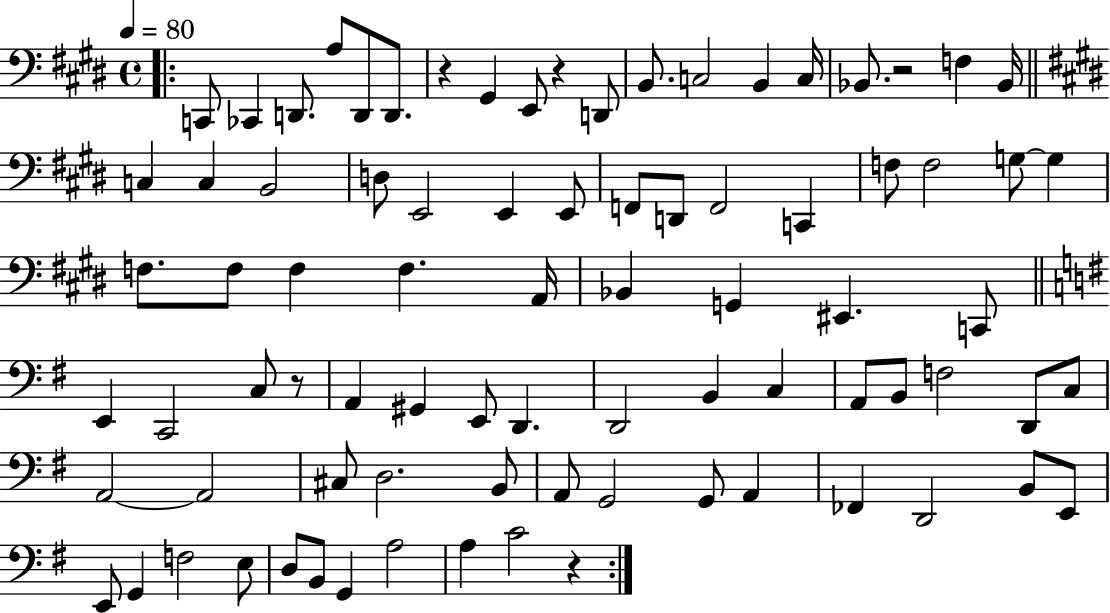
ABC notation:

X:1
T:
M:C
L:1/8
Q:1/4=80
K:E clef=bass
|: =C,, _C,,2 =D,,3/2 A, =D,, =D,,3/2 | z2 G,,2 E,, z2 =D,, | B,,3/2 =C,4 B,,2 =C,/2 | _B,,3/2 z4 =F,2 _B,,/2 ||
K:E clef=bass
=C,2 =C,2 B,,4 | =D, E,,4 E,,2 E,, | =F,, =D,, =F,,4 =C,,2 | =F, =F,4 =G,- =G,2 |
=F,3/2 =F, =F,2 =F,3 A,,/2 | _B,,2 =G,,2 ^E,,3 =C,, ||
K:G clef=bass
E,,2 C,,4 C, z | A,,2 ^G,,2 E,, D,,3 | D,,4 B,,2 C,2 | A,, B,, =F,4 D,, C, |
A,,4- A,,4 | ^C, D,6 B,, | A,, G,,4 G,, A,,2 | _F,,2 D,,4 B,, E,, |
E,, G,,2 =F,4 E, | D, B,, G,,2 A,4 | A,2 C4 z2 :|